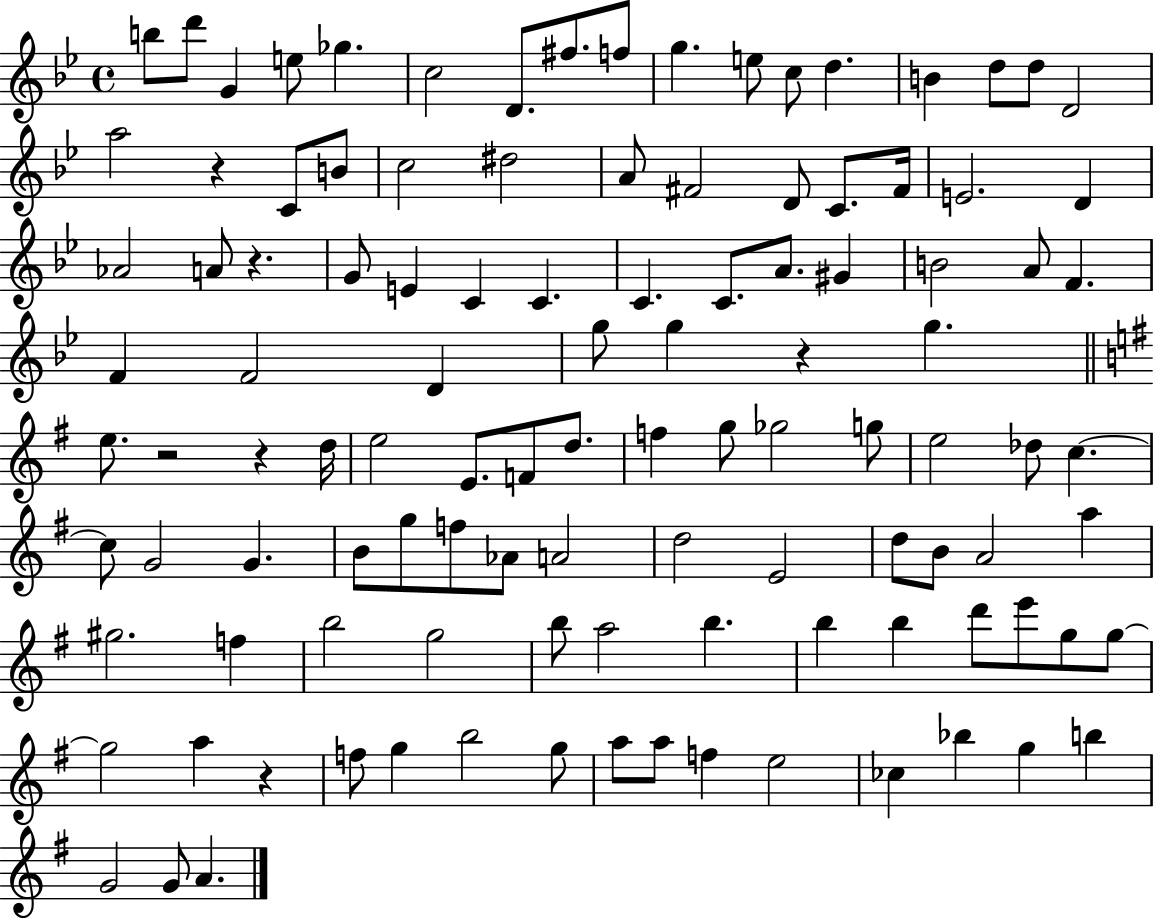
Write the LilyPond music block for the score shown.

{
  \clef treble
  \time 4/4
  \defaultTimeSignature
  \key bes \major
  b''8 d'''8 g'4 e''8 ges''4. | c''2 d'8. fis''8. f''8 | g''4. e''8 c''8 d''4. | b'4 d''8 d''8 d'2 | \break a''2 r4 c'8 b'8 | c''2 dis''2 | a'8 fis'2 d'8 c'8. fis'16 | e'2. d'4 | \break aes'2 a'8 r4. | g'8 e'4 c'4 c'4. | c'4. c'8. a'8. gis'4 | b'2 a'8 f'4. | \break f'4 f'2 d'4 | g''8 g''4 r4 g''4. | \bar "||" \break \key g \major e''8. r2 r4 d''16 | e''2 e'8. f'8 d''8. | f''4 g''8 ges''2 g''8 | e''2 des''8 c''4.~ | \break c''8 g'2 g'4. | b'8 g''8 f''8 aes'8 a'2 | d''2 e'2 | d''8 b'8 a'2 a''4 | \break gis''2. f''4 | b''2 g''2 | b''8 a''2 b''4. | b''4 b''4 d'''8 e'''8 g''8 g''8~ | \break g''2 a''4 r4 | f''8 g''4 b''2 g''8 | a''8 a''8 f''4 e''2 | ces''4 bes''4 g''4 b''4 | \break g'2 g'8 a'4. | \bar "|."
}